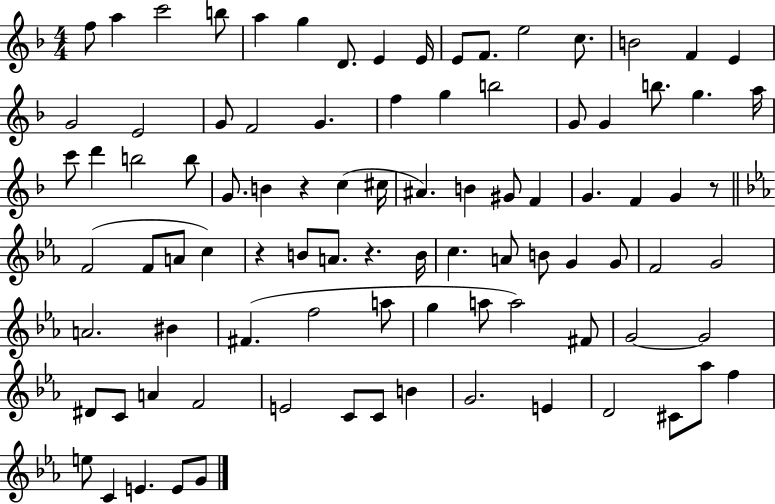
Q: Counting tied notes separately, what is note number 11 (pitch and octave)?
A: F4